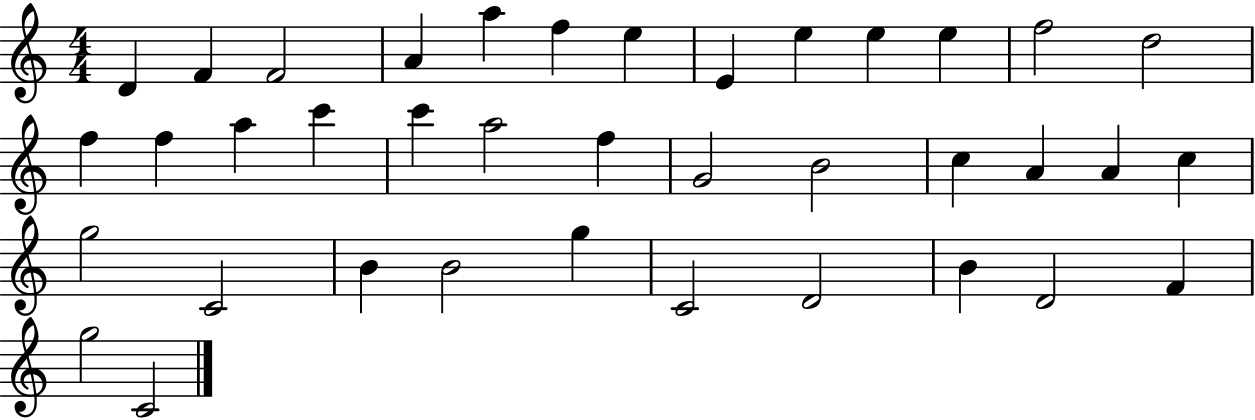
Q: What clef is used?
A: treble